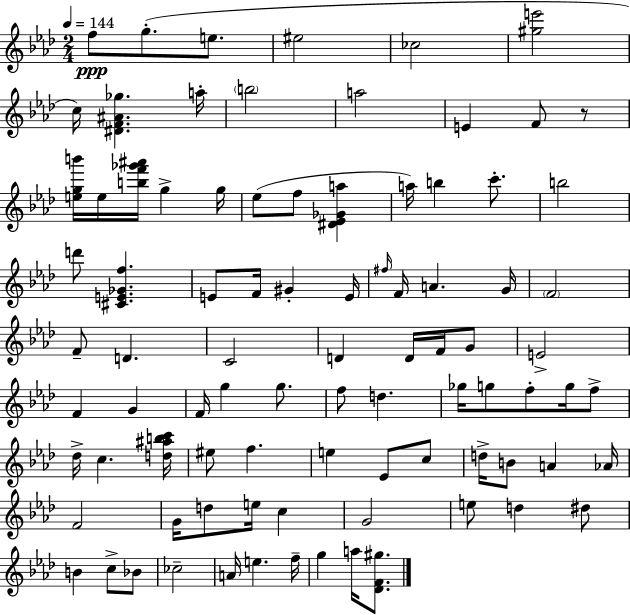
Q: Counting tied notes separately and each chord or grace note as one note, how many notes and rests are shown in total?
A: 88